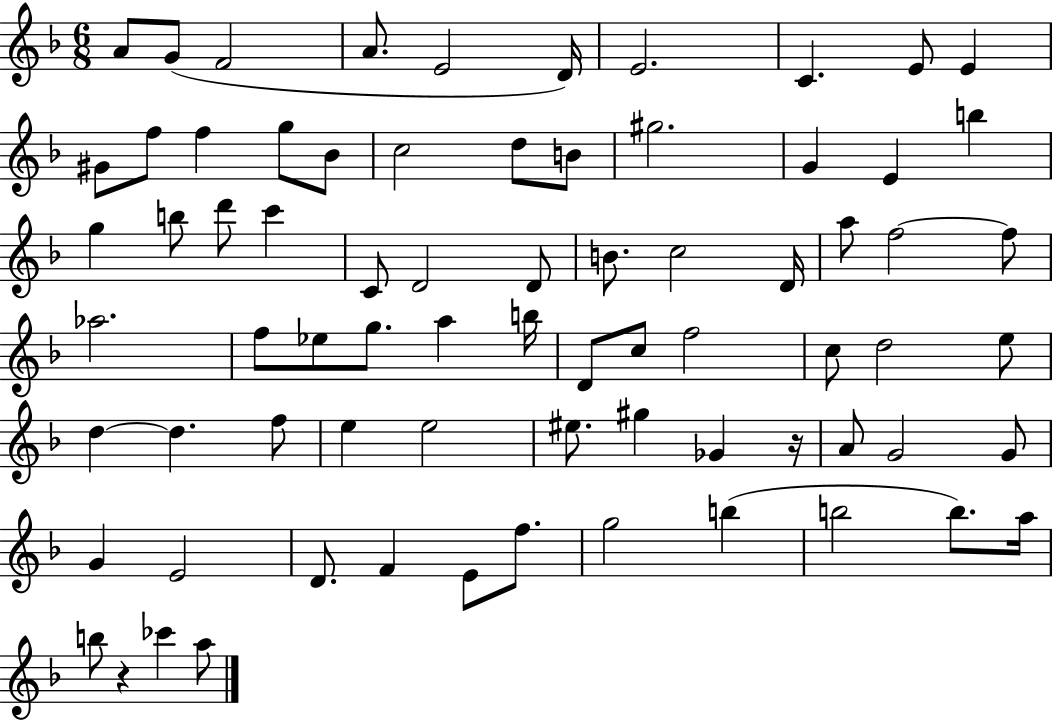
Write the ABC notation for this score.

X:1
T:
M:6/8
L:1/8
K:F
A (G F4 | A3/2 E4 D/2) | E6 | C3 E E2 |
^G f f2 =g B | c4 d =B | ^g6 | G2 E2 =b2 |
g2 =b d' c'2 | C D4 D | =B3/2 c4 D/2 | a f4- f |
_a6 | f _e g3/2 a2 =b/2 | D c f4 | c d4 e |
d2- d3 f | e2 e4 | ^e3/2 ^g2 _G2 z/2 | A G4 G |
G2 E4 | D3/2 F2 E f3/2 | g4 (=b2 | =b4 =b3/2) a/2 |
=b z2 _c'2 a |]